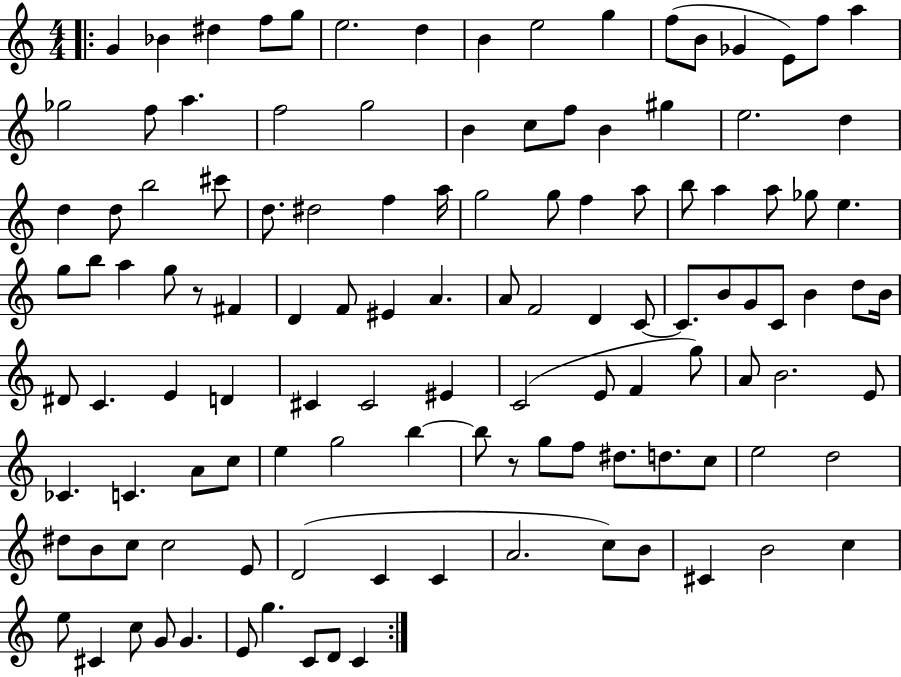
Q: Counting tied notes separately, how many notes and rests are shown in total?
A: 120